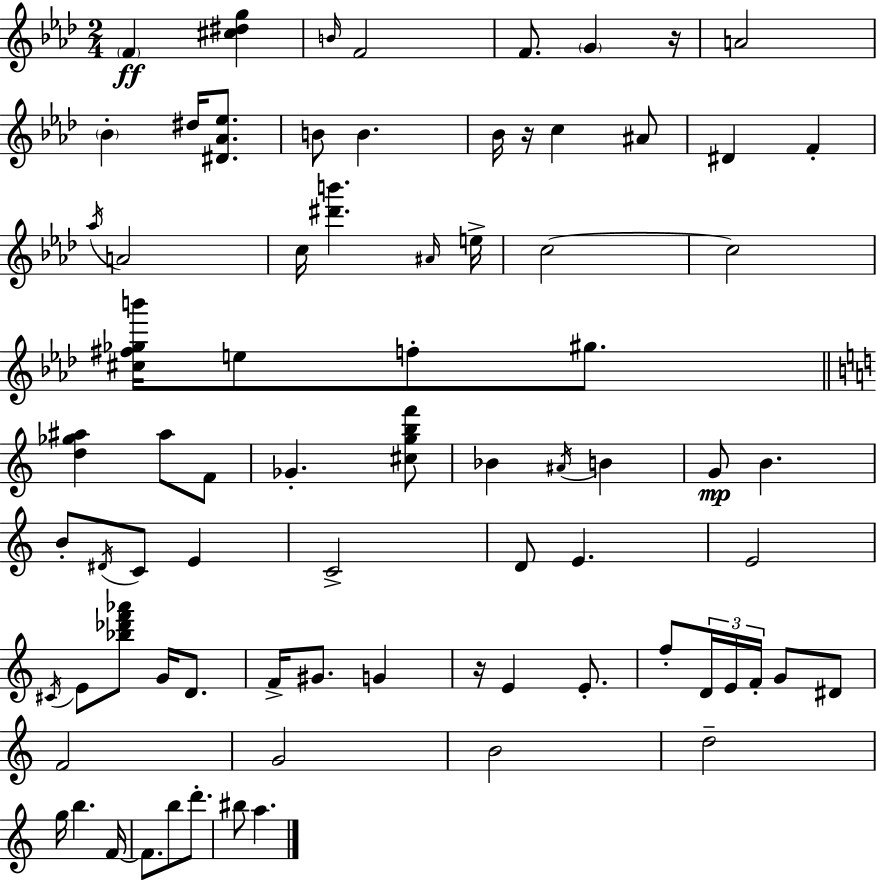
{
  \clef treble
  \numericTimeSignature
  \time 2/4
  \key f \minor
  \parenthesize f'4\ff <cis'' dis'' g''>4 | \grace { b'16 } f'2 | f'8. \parenthesize g'4 r16 | a'2 | \break \parenthesize bes'4-. dis''16 <dis' aes' ees''>8. | b'8 b'4. | bes'16 r16 c''4 ais'8 | dis'4 f'4-. | \break \acciaccatura { aes''16 } a'2 | c''16 <dis''' b'''>4. \grace { ais'16 } e''16-> | c''2~ | c''2 | \break <cis'' fis'' ges'' b'''>16 e''8 f''8-. gis''8. | \bar "||" \break \key c \major <d'' ges'' ais''>4 ais''8 f'8 | ges'4.-. <cis'' g'' b'' f'''>8 | bes'4 \acciaccatura { ais'16 } b'4 | g'8\mp b'4. | \break b'8-. \acciaccatura { dis'16 } c'8 e'4 | c'2-> | d'8 e'4. | e'2 | \break \acciaccatura { cis'16 } e'8 <bes'' des''' f''' aes'''>8 g'16 d'8. | f'16-> gis'8. g'4 | r16 e'4 e'8.-. | f''8-. \tuplet 3/2 { d'16 e'16 f'16-. } g'8 dis'8 | \break f'2 | g'2 | b'2 | d''2-- | \break g''16 b''4. f'16~ | f'8. b''8 d'''8.-. | bis''8 a''4. | \bar "|."
}